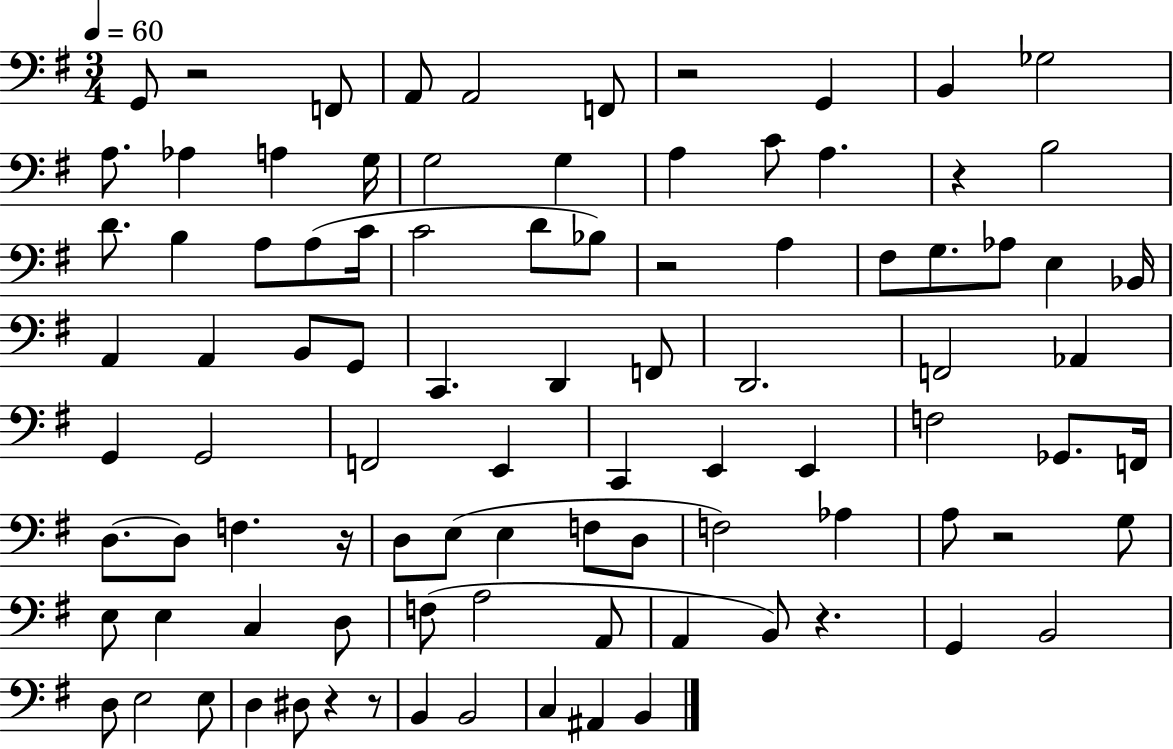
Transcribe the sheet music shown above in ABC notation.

X:1
T:
M:3/4
L:1/8
Q:1/4=60
K:G clef=bass
G,, z4 =F,, | A,, A,,4 =F,, | z4 G,,2 | B,,2 _G,4 |
A,3/2 _A,2 =A,2 G,/2 | G,4 G,2 | A,2 C A,3 | z2 B,4 |
D3/2 B,2 A, (A, C/2 | C4 D _B,) | z4 A,2 | F, G,3/2 _A, E,2 _B,,/2 |
A,,2 A,,2 B,, G,, | C,,3 D,,2 =F,, | D,,6 | =F,,4 _A,,2 |
G,,2 G,,4 | =F,,4 E,,2 | C,,2 E,,2 E,,2 | =F,4 _G,,3/2 =F,,/2 |
D,3/2- D, =F,3 z/2 | D, (E, E,2 =F, D, | =F,4) _A,2 | A, z4 G, |
E, E,2 C,2 D, | (=F, A,4 A,, | A,,2 B,,) z3 | G,,2 B,,4 |
D, E,4 E, | D,2 ^D, z2 z | B,,2 B,,4 | C,2 ^A,,2 B,,2 |]